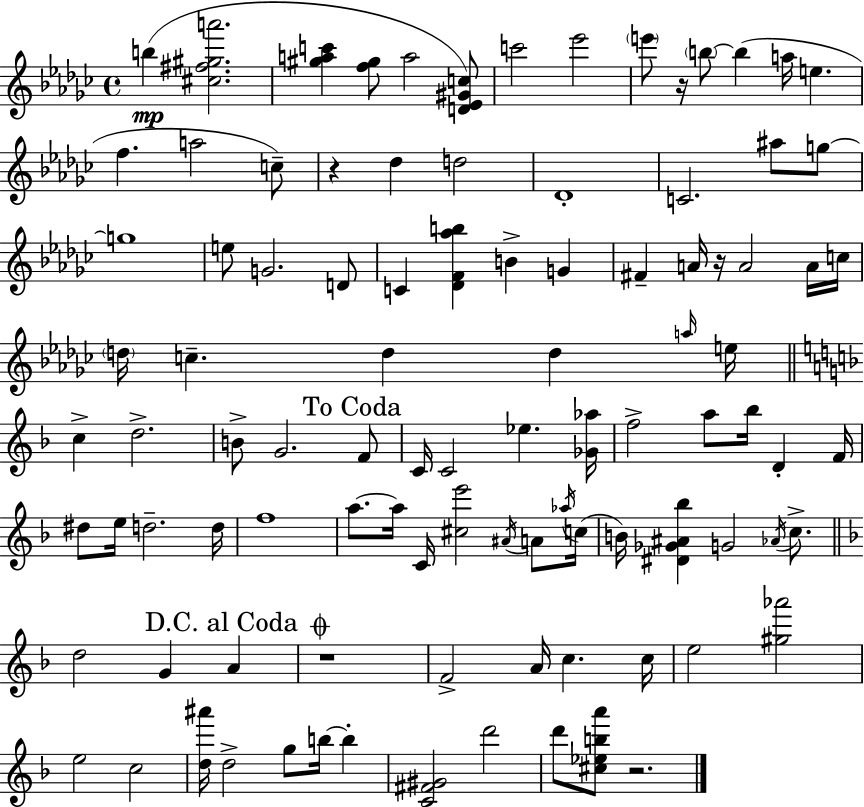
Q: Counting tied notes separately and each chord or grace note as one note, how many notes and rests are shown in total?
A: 98